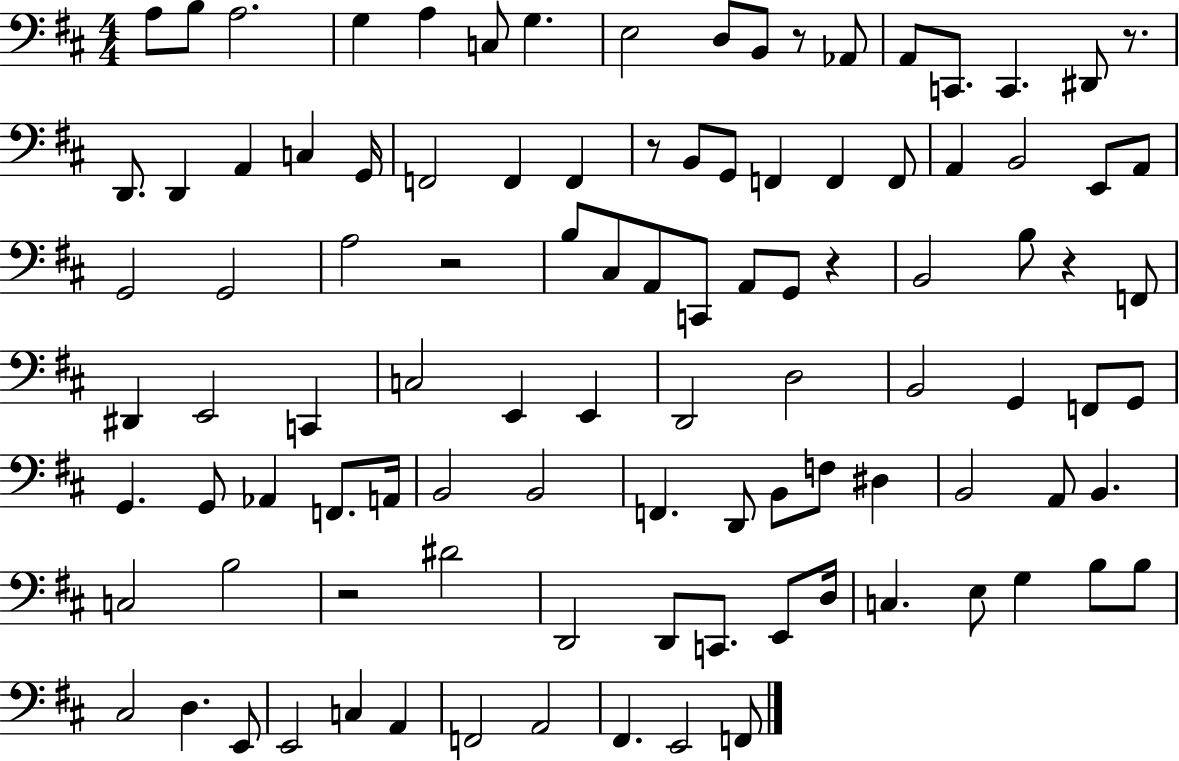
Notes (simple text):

A3/e B3/e A3/h. G3/q A3/q C3/e G3/q. E3/h D3/e B2/e R/e Ab2/e A2/e C2/e. C2/q. D#2/e R/e. D2/e. D2/q A2/q C3/q G2/s F2/h F2/q F2/q R/e B2/e G2/e F2/q F2/q F2/e A2/q B2/h E2/e A2/e G2/h G2/h A3/h R/h B3/e C#3/e A2/e C2/e A2/e G2/e R/q B2/h B3/e R/q F2/e D#2/q E2/h C2/q C3/h E2/q E2/q D2/h D3/h B2/h G2/q F2/e G2/e G2/q. G2/e Ab2/q F2/e. A2/s B2/h B2/h F2/q. D2/e B2/e F3/e D#3/q B2/h A2/e B2/q. C3/h B3/h R/h D#4/h D2/h D2/e C2/e. E2/e D3/s C3/q. E3/e G3/q B3/e B3/e C#3/h D3/q. E2/e E2/h C3/q A2/q F2/h A2/h F#2/q. E2/h F2/e